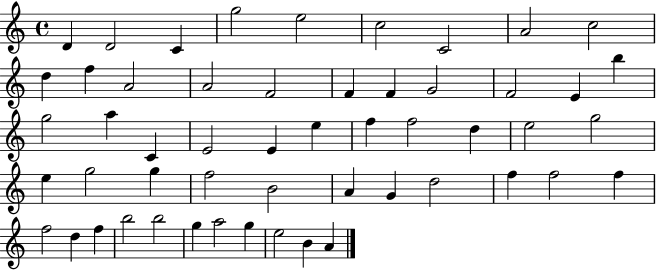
X:1
T:
M:C
L:1/8
K:C
D2 D4 C2 | g4 e4 | c4 C4 | A4 c4 |
d2 f2 A4 | A4 F4 | F2 F2 G4 | F4 E2 b2 |
g4 a2 C2 | E4 E2 e2 | f2 f4 d2 | e4 g4 |
e2 g4 g2 | f4 B4 | A2 G2 d4 | f2 f4 f2 |
f4 d2 f2 | b4 b4 | g2 a4 g2 | e4 B2 A2 |]